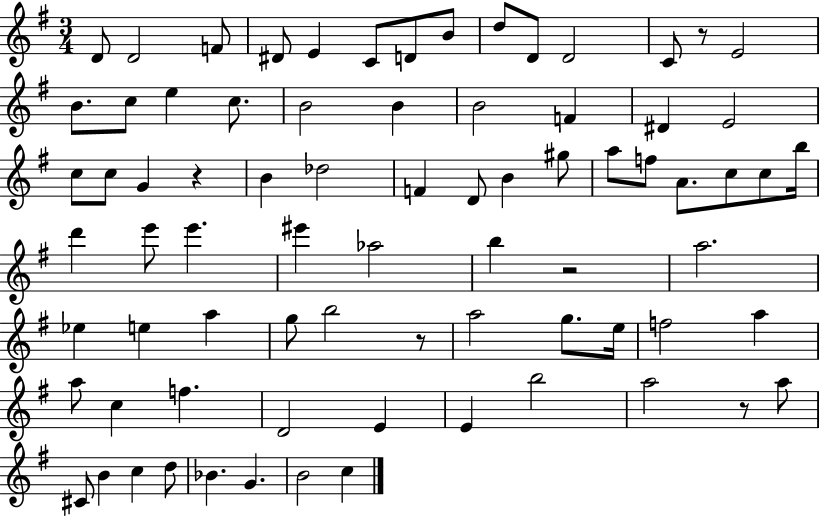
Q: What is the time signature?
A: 3/4